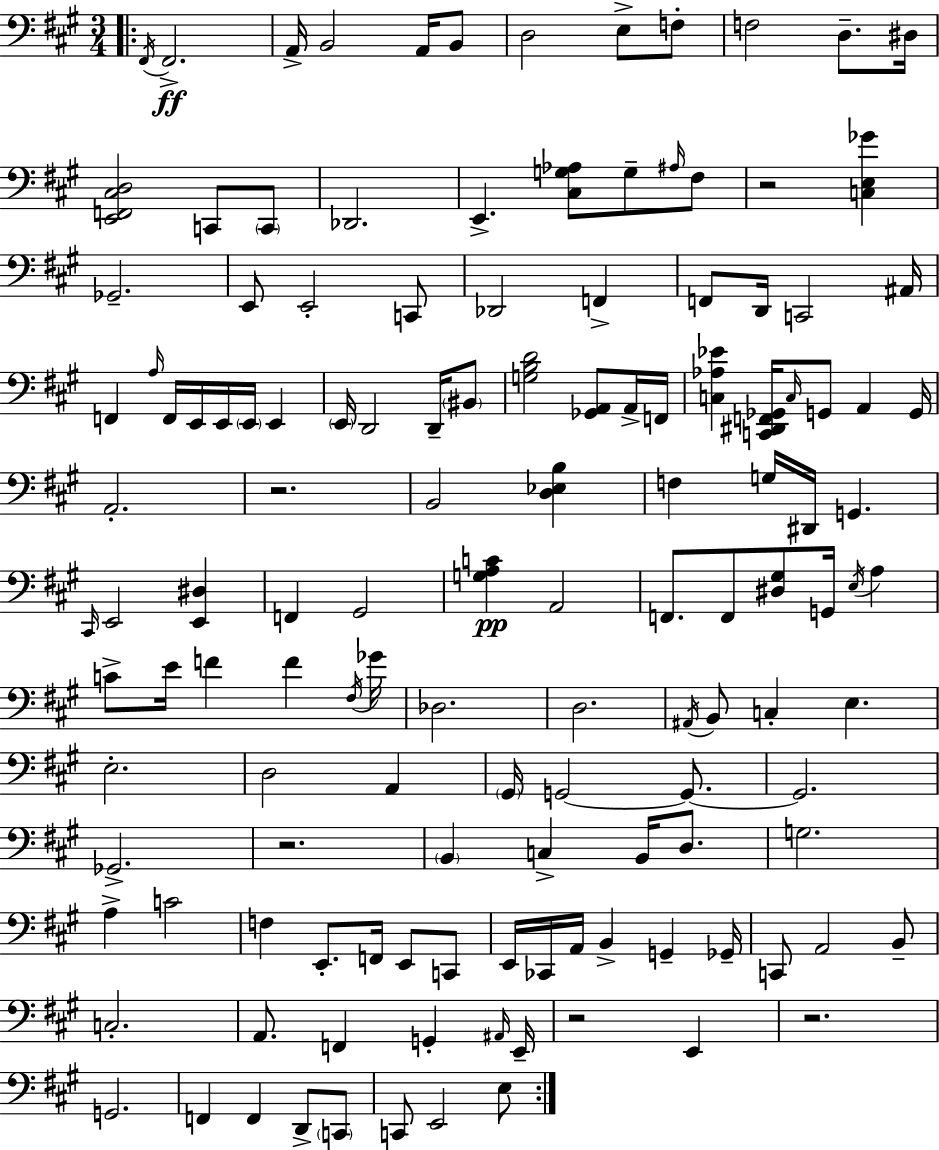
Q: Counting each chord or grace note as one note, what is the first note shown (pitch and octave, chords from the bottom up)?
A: F#2